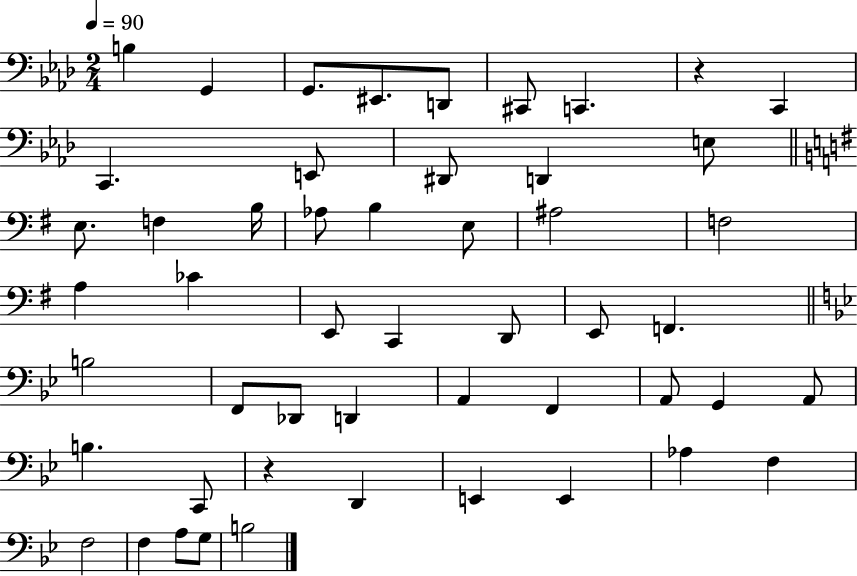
{
  \clef bass
  \numericTimeSignature
  \time 2/4
  \key aes \major
  \tempo 4 = 90
  b4 g,4 | g,8. eis,8. d,8 | cis,8 c,4. | r4 c,4 | \break c,4. e,8 | dis,8 d,4 e8 | \bar "||" \break \key g \major e8. f4 b16 | aes8 b4 e8 | ais2 | f2 | \break a4 ces'4 | e,8 c,4 d,8 | e,8 f,4. | \bar "||" \break \key g \minor b2 | f,8 des,8 d,4 | a,4 f,4 | a,8 g,4 a,8 | \break b4. c,8 | r4 d,4 | e,4 e,4 | aes4 f4 | \break f2 | f4 a8 g8 | b2 | \bar "|."
}